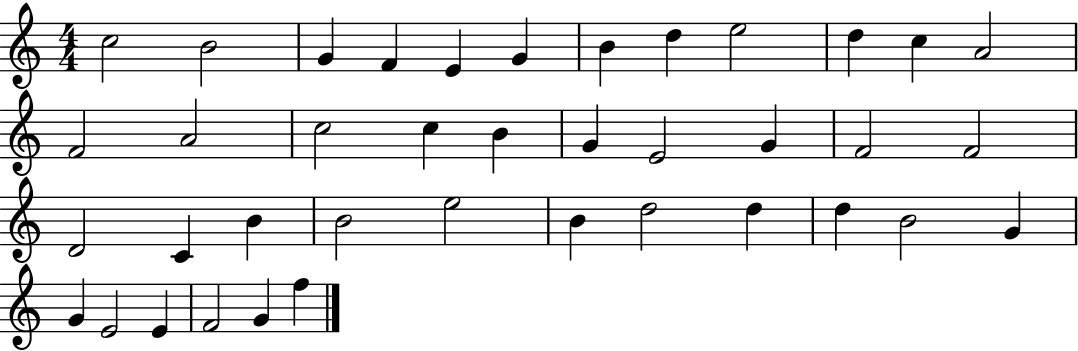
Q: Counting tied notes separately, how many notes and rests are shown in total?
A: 39